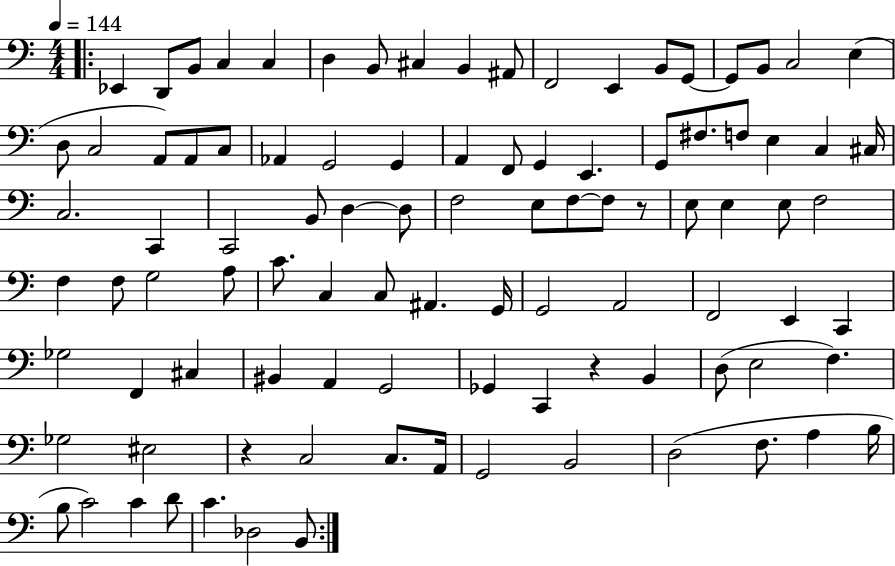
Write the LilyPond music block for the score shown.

{
  \clef bass
  \numericTimeSignature
  \time 4/4
  \key c \major
  \tempo 4 = 144
  \repeat volta 2 { \bar ".|:" ees,4 d,8 b,8 c4 c4 | d4 b,8 cis4 b,4 ais,8 | f,2 e,4 b,8 g,8~ | g,8 b,8 c2 e4( | \break d8 c2 a,8) a,8 c8 | aes,4 g,2 g,4 | a,4 f,8 g,4 e,4. | g,8 fis8. f8 e4 c4 cis16 | \break c2. c,4 | c,2 b,8 d4~ d8 | f2 e8 f8~ f8 r8 | e8 e4 e8 f2 | \break f4 f8 g2 a8 | c'8. c4 c8 ais,4. g,16 | g,2 a,2 | f,2 e,4 c,4 | \break ges2 f,4 cis4 | bis,4 a,4 g,2 | ges,4 c,4 r4 b,4 | d8( e2 f4.) | \break ges2 eis2 | r4 c2 c8. a,16 | g,2 b,2 | d2( f8. a4 b16 | \break b8 c'2) c'4 d'8 | c'4. des2 b,8 | }
}